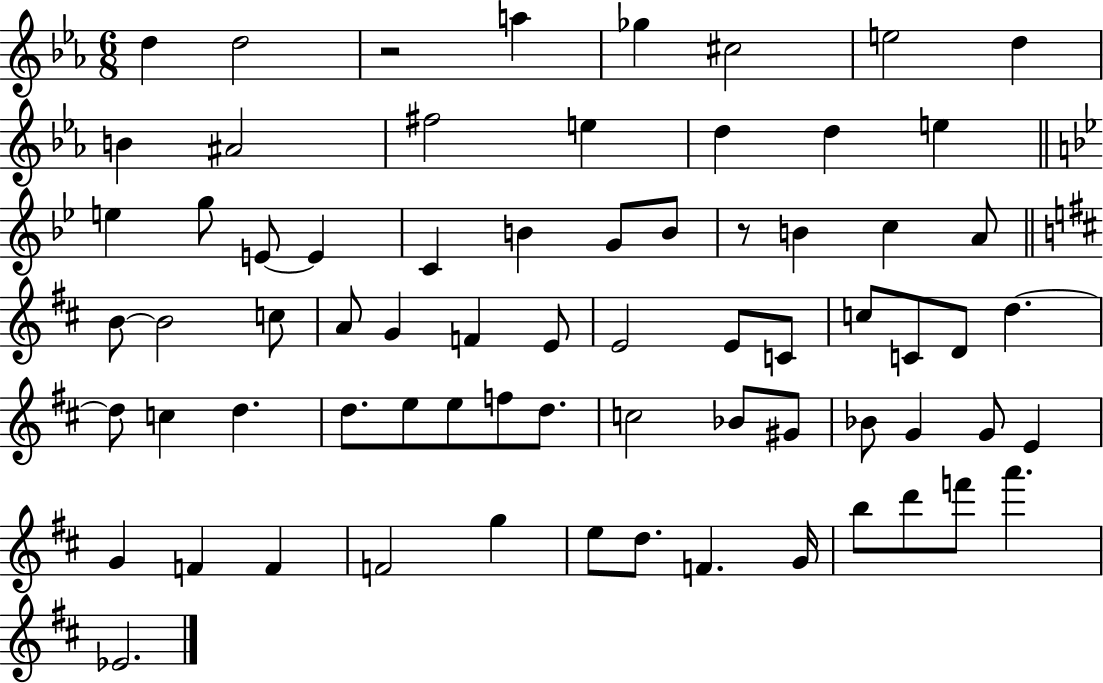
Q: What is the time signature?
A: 6/8